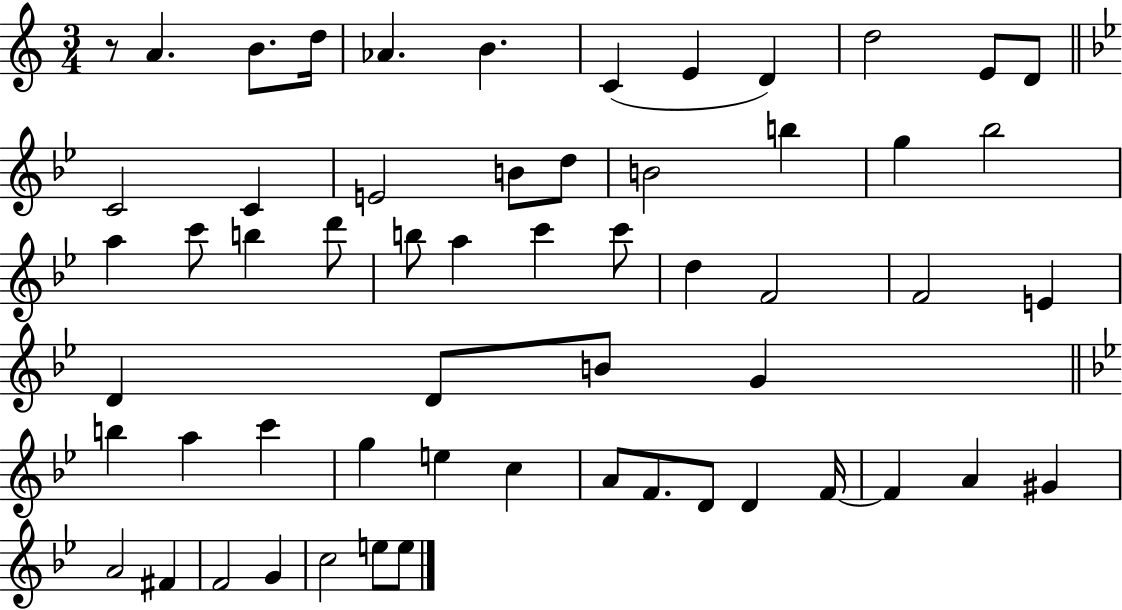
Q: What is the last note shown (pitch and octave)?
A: E5